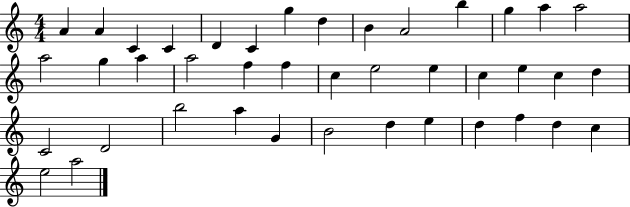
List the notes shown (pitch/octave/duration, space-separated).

A4/q A4/q C4/q C4/q D4/q C4/q G5/q D5/q B4/q A4/h B5/q G5/q A5/q A5/h A5/h G5/q A5/q A5/h F5/q F5/q C5/q E5/h E5/q C5/q E5/q C5/q D5/q C4/h D4/h B5/h A5/q G4/q B4/h D5/q E5/q D5/q F5/q D5/q C5/q E5/h A5/h